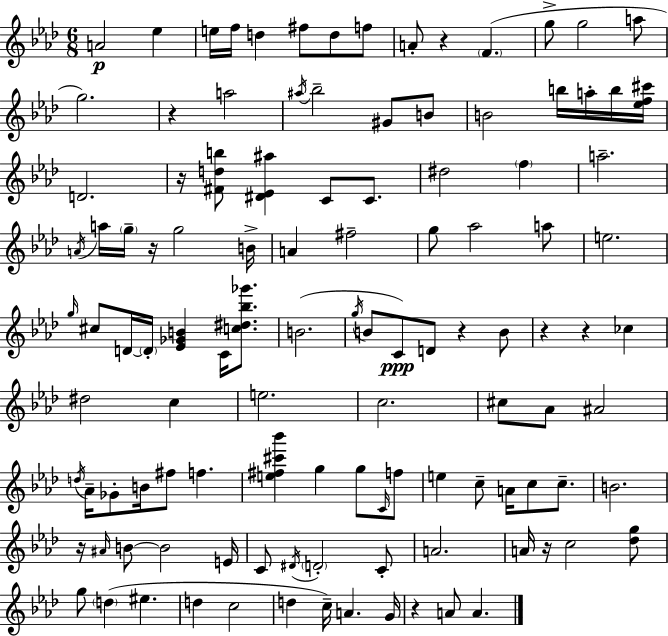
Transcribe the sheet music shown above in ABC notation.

X:1
T:
M:6/8
L:1/8
K:Ab
!p!=A4 e2 | =e/2 f/2 =d2 ^f =d =f | .=A z2 (F3 | !accent!g g4 =a |
g6) | z2 =a4 | {/^a/2} !tenuto!b4 ^G =B | =B4 =b/2 .=a/2 =b/2 [ef^c']/2 |
=D6 | z/2 [^F=d=b] [^DE^a]2 C C3/2 | ^d4 f2 | !tenuto!=a6 |
{/=A/2} =a/2 !tenuto!g/2 z/2 g4 !accent!=B/2 | =A2 !tenuto!^f4 | g a4 =a | =e6 |
{g/2} ^c =D/2- .=D/2 [E_G=B]2 =C/2 [=c^d_b_g']3/2 | (=B6 | {/g/2} =B !ppp!C) =D z2 =B | z2 z2 _c2 |
^d4 c2 | =e6 | c6 | ^c A ^A4 |
{/=d/2} !tenuto!A/2 ._G =B/2 ^f =f3 | [=e^f^c'b']2 g2 g {=C/2} =f | =e2 !tenuto!c =A/2 c !tenuto!c3/2 | =B6 |
z/2 {^A/2} =B- =B4 =E/2 | C {/^D/2} .=D4 .C | =A6 | =A/2 z/2 c4 [dg] |
g (=d2 ^e3 | =d2 c4 | =d2 !tenuto!c/2) =A3 G/2 | z2 =A =A3 |]